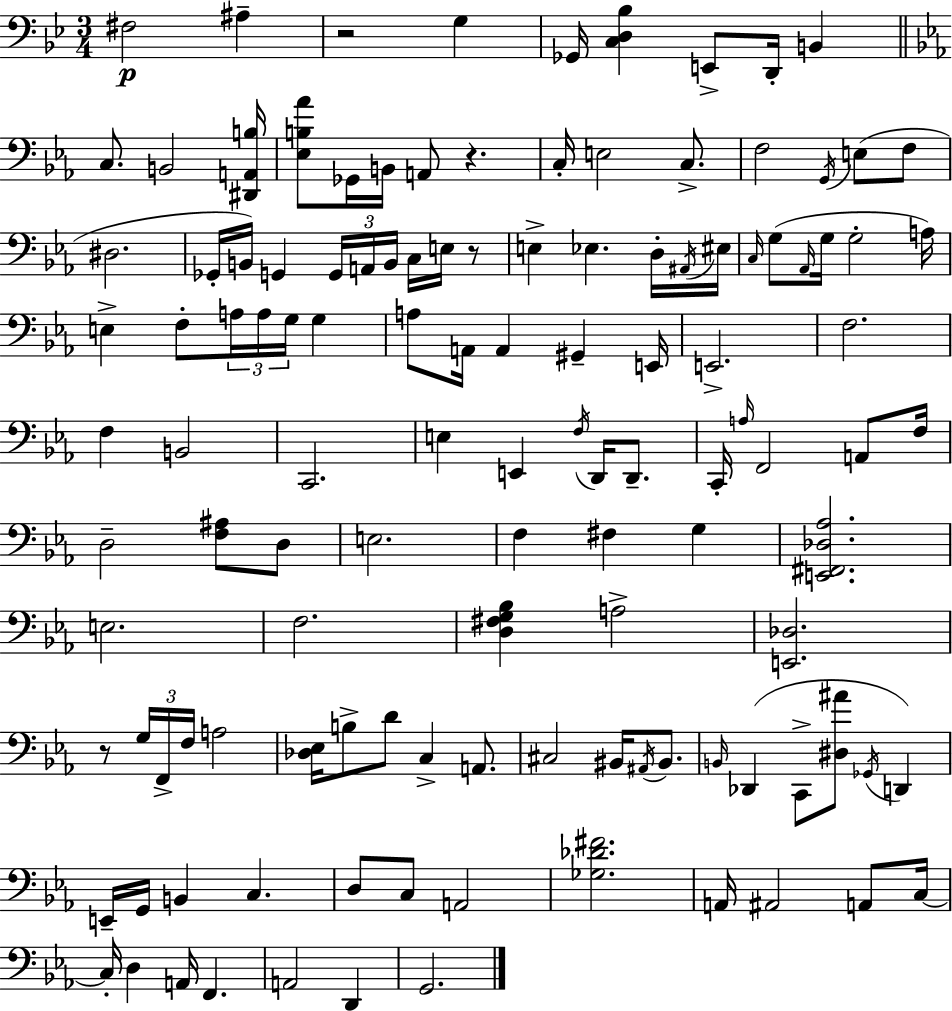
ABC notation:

X:1
T:
M:3/4
L:1/8
K:Bb clef=bass
!p!^F,4 !tenuto!^A,2 | z4 G,2 | _G,,/2 [C,D,B,]2 !accent!=E,, .D,,/2 =B,,2 ||
K:Eb clef=bass
C,3/2 =B,,4 [^D,,=A,,=B,]/2 | [E,=B,A] _G,,/2 =B,,/2 =A,, z3 | .C,/2 =E,4 !accent!C,3/2 | F,4 {/G,,/2} (=E, F, |
^D,6 | ._G,,/2 =B,,/2) =G,,2 (3=G,,/2 =A,,/2 =B,,/2 C,/2 =E,/2 z | !accent!=E,2 _E,3 .D,/2 {/^A,,/2} ^E,/2 | {C,/2} (G, {A,,/2} G,/2 .G,4 =A,/2) |
!accent!=E,2 .F, (3=A,/2 =A,/2 G,/2 G,2 | =A, =A,,/2 =A,,2 !tenuto!^G,,2 =E,,/2 | !accent!=E,,6 | F,6 |
F,2 =B,,4 | C,,6 | =E,2 =E,,2 {/F,/2} D,,/2 !tenuto!D,,3/2 | .C,,/2 {=A,/2} F,,4 =A,, F,/2 |
!tenuto!D,4 [F,^A,] D, | =E,6 | F,2 ^F,2 G,2 | [=E,,^F,,_D,A,]6 |
=E,6 | F,6 | [D,^F,G,B,]2 !accent!=A,4 | [=E,,_D,]6 |
z (3G,/2 !accent!F,,/2 F,/2 =A,4 | [_D,E,]/2 !accent!=B, =D !accent!C,2 =A,,3/2 | ^C,4 ^B,,/2 {/^A,,/2} ^B,,3/2 | {=B,,/2} (_D,,2 !accent!C,, [^D,^A] {/_G,,/2} =D,,2) |
!tenuto!=E,,/2 G,,/2 =B,,2 C,3 | D, C, =A,,4 | [_G,_D^F]6 | =A,,/2 ^A,,4 =A,, C,/2- |
.C,/2 D,2 =A,,/2 F,,3 | =A,,4 D,,2 | G,,6 |]